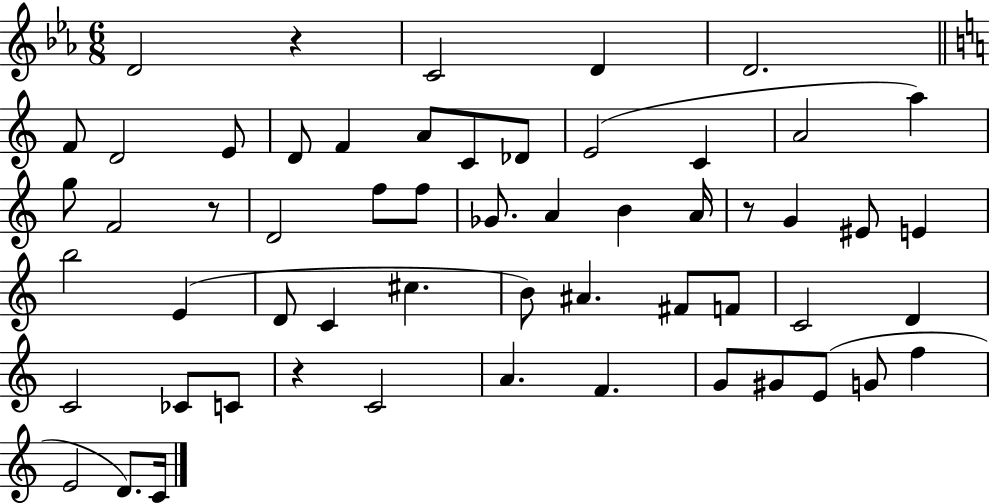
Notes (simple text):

D4/h R/q C4/h D4/q D4/h. F4/e D4/h E4/e D4/e F4/q A4/e C4/e Db4/e E4/h C4/q A4/h A5/q G5/e F4/h R/e D4/h F5/e F5/e Gb4/e. A4/q B4/q A4/s R/e G4/q E#4/e E4/q B5/h E4/q D4/e C4/q C#5/q. B4/e A#4/q. F#4/e F4/e C4/h D4/q C4/h Cb4/e C4/e R/q C4/h A4/q. F4/q. G4/e G#4/e E4/e G4/e F5/q E4/h D4/e. C4/s